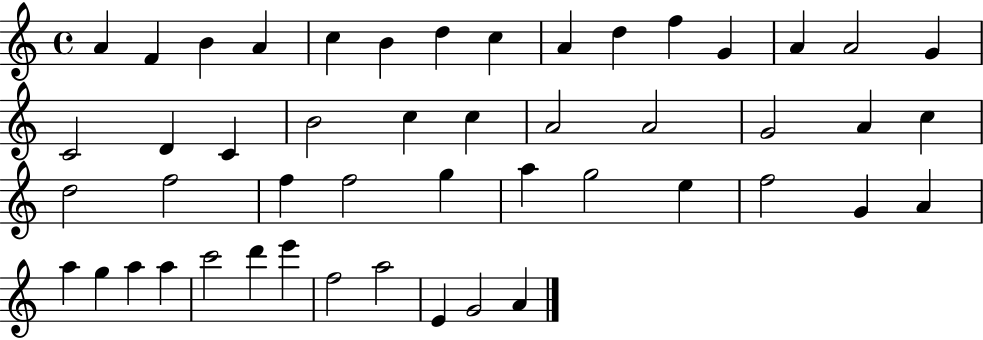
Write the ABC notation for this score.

X:1
T:
M:C
L:1/8
K:C
A2 F2 B2 A2 | c2 B2 d2 c2 | A2 d2 f2 G2 | A2 A4 G2 |
C4 D2 C2 | B4 c2 c2 | A4 A4 | G4 A2 c2 |
d4 f4 | f2 f4 g2 | a2 g4 e2 | f4 G2 A2 |
a2 g2 a2 a2 | c'4 d'2 e'2 | f4 a4 | E2 G4 A2 |]